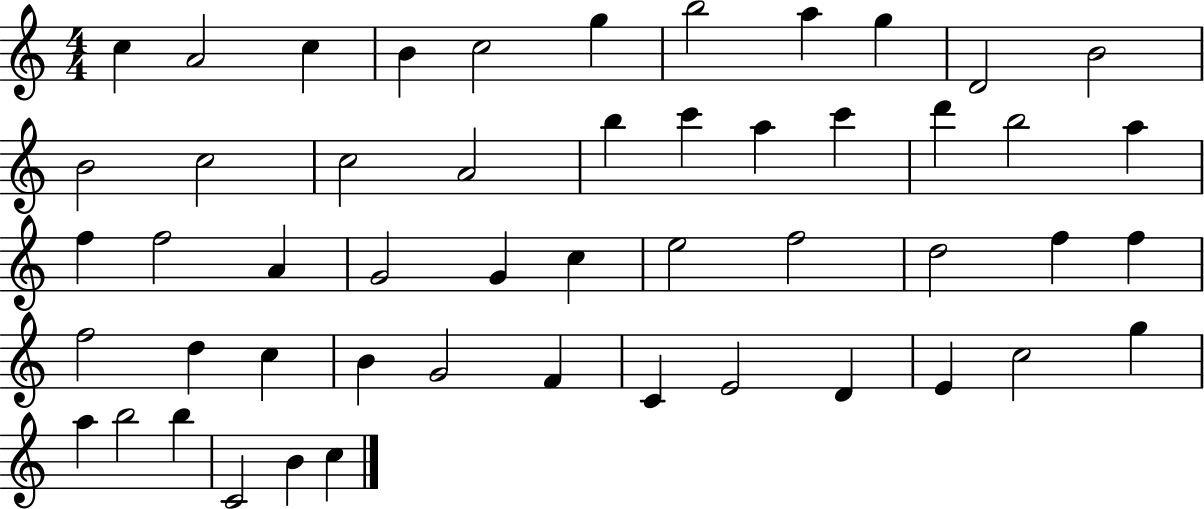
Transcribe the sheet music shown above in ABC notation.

X:1
T:
M:4/4
L:1/8
K:C
c2 A4 c2 | B2 c4 g2 | b4 a2 g2 | D4 B4 |
B4 c4 | c4 A4 | b2 c'2 a2 c'2 | d'2 b4 a2 |
f2 f4 A2 | G4 G2 c2 | e4 f4 | d4 f2 f2 |
f4 d2 c2 | B2 G4 F2 | C2 E4 D2 | E2 c4 g2 |
a2 b4 b2 | C4 B2 c2 |]